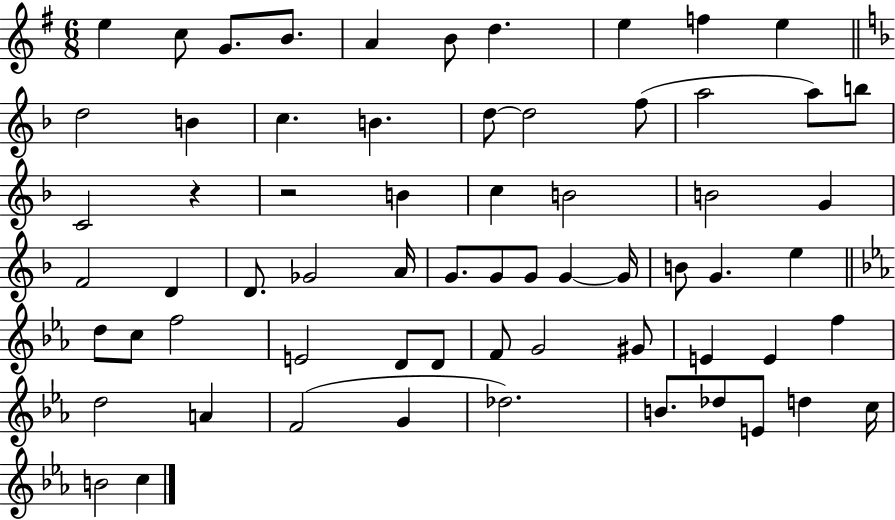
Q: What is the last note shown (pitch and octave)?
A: C5